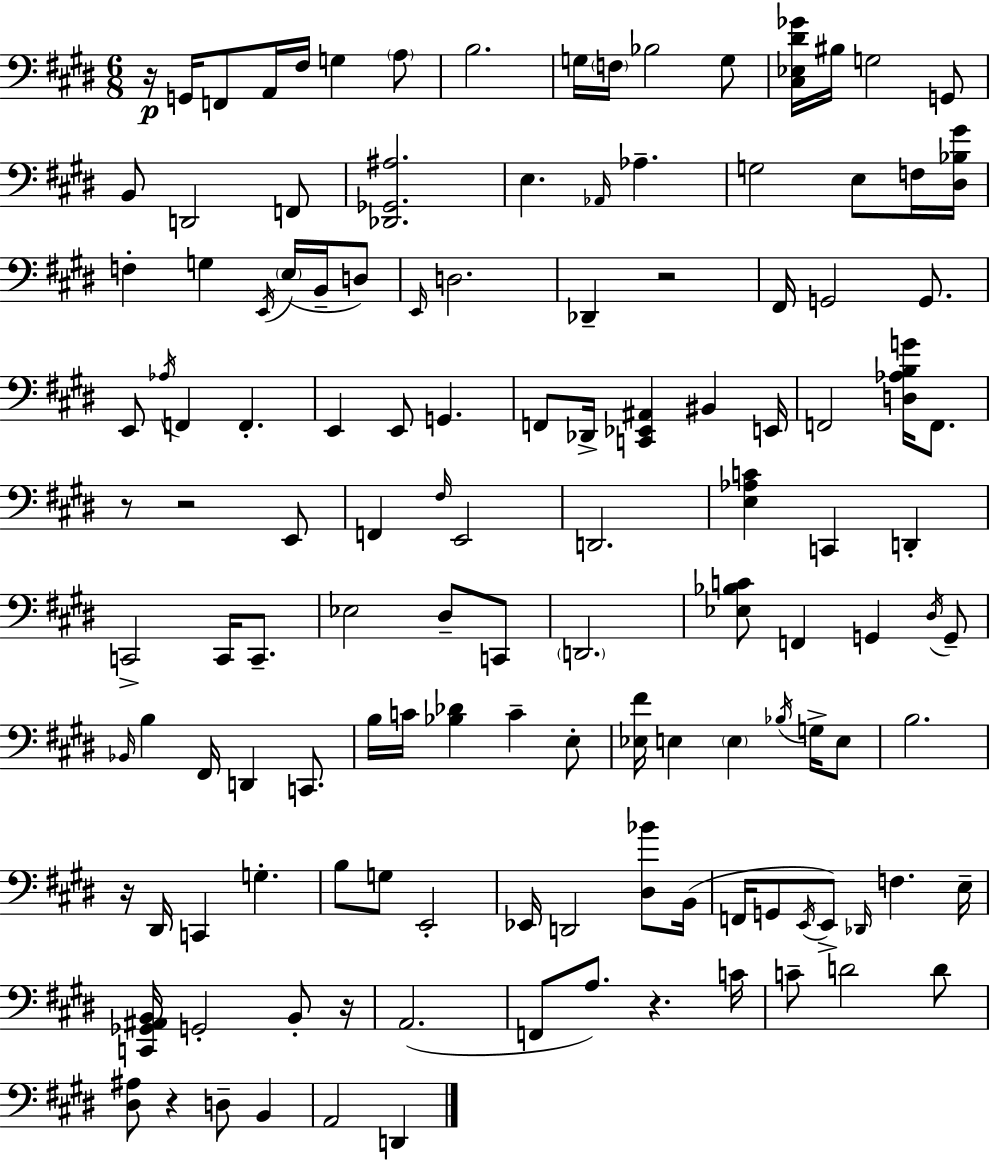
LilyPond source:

{
  \clef bass
  \numericTimeSignature
  \time 6/8
  \key e \major
  r16\p g,16 f,8 a,16 fis16 g4 \parenthesize a8 | b2. | g16 \parenthesize f16 bes2 g8 | <cis ees dis' ges'>16 bis16 g2 g,8 | \break b,8 d,2 f,8 | <des, ges, ais>2. | e4. \grace { aes,16 } aes4.-- | g2 e8 f16 <dis bes gis'>16 | \break f4-. g4 \acciaccatura { e,16 } \parenthesize e16( b,16-- d8) | \grace { e,16 } d2. | des,4-- r2 | fis,16 g,2 g,8. | \break e,8 \acciaccatura { aes16 } f,4 f,4.-. | e,4 e,8 g,4. | f,8 des,16-> <c, ees, ais,>4 bis,4 e,16 | f,2 <d aes b g'>16 f,8. | \break r8 r2 e,8 | f,4 \grace { fis16 } e,2 | d,2. | <e aes c'>4 c,4 d,4-. | \break c,2-> c,16 c,8.-- | ees2 dis8-- c,8 | \parenthesize d,2. | <ees bes c'>8 f,4 g,4 \acciaccatura { dis16 } g,8-- | \break \grace { bes,16 } b4 fis,16 d,4 c,8. | b16 c'16 <bes des'>4 c'4-- e8-. | <ees fis'>16 e4 \parenthesize e4 \acciaccatura { bes16 } g16-> e8 | b2. | \break r16 dis,16 c,4 g4.-. | b8 g8 e,2-. | ees,16 d,2 <dis bes'>8 b,16( | f,16 g,8 \acciaccatura { e,16 }) e,8-> \grace { des,16 } f4. e16-- | \break <c, ges, ais, b,>16 g,2-. b,8-. r16 | a,2.( | f,8 a8.) r4. c'16 | c'8-- d'2 d'8 | \break <dis ais>8 r4 d8-- b,4 | a,2 d,4 | \bar "|."
}